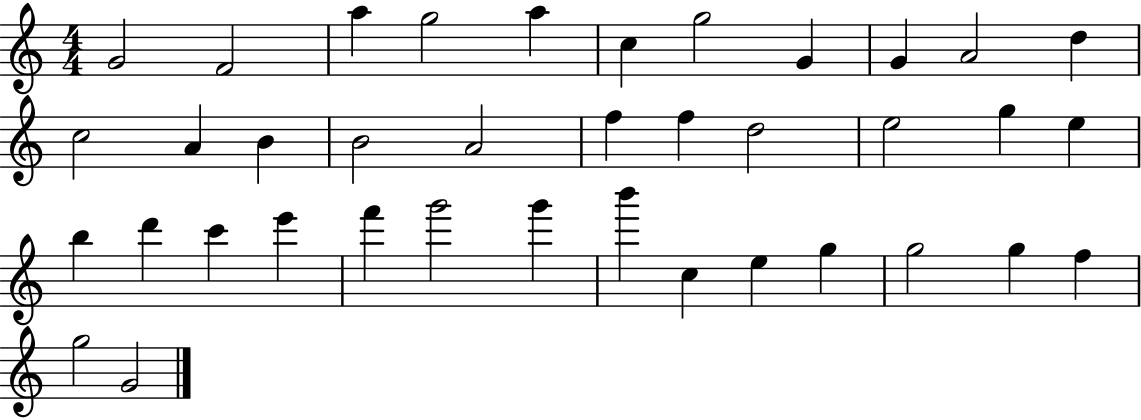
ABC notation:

X:1
T:
M:4/4
L:1/8
K:C
G4 F4 | a2 g4 a2 | c2 g4 G2 | G2 A4 d2 |
c4 A2 B2 | B4 A4 | f2 f2 d4 | e4 g2 e2 |
b2 d'2 c'2 e'2 | f'2 g'4 g'2 | b'2 c2 e2 g2 | g4 g2 f2 |
g4 G4 |]